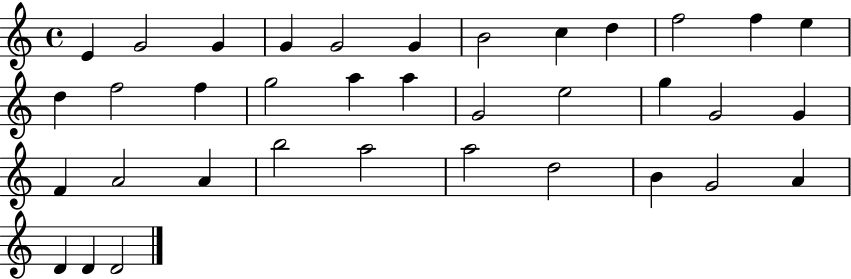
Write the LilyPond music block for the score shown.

{
  \clef treble
  \time 4/4
  \defaultTimeSignature
  \key c \major
  e'4 g'2 g'4 | g'4 g'2 g'4 | b'2 c''4 d''4 | f''2 f''4 e''4 | \break d''4 f''2 f''4 | g''2 a''4 a''4 | g'2 e''2 | g''4 g'2 g'4 | \break f'4 a'2 a'4 | b''2 a''2 | a''2 d''2 | b'4 g'2 a'4 | \break d'4 d'4 d'2 | \bar "|."
}